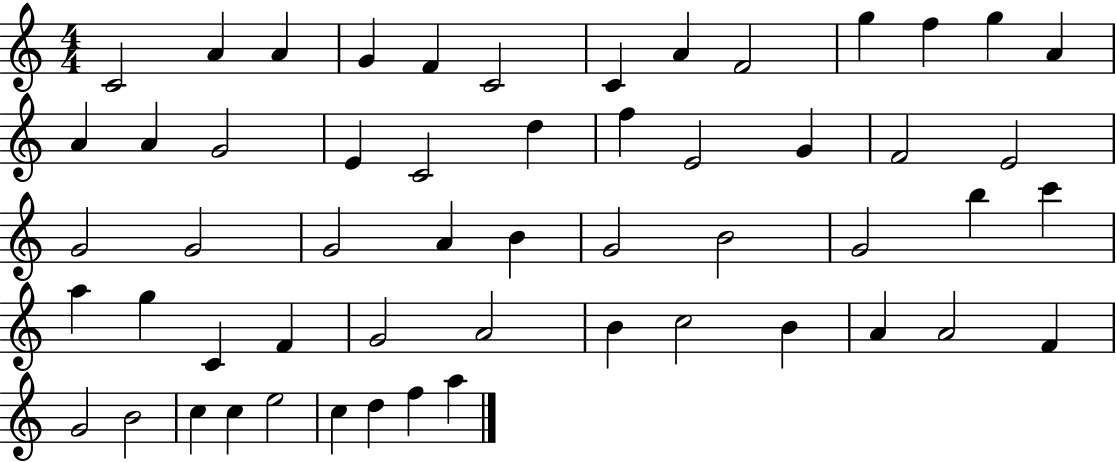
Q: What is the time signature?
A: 4/4